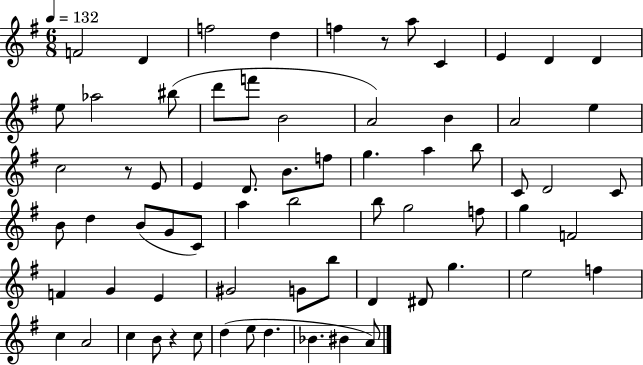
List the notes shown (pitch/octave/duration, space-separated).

F4/h D4/q F5/h D5/q F5/q R/e A5/e C4/q E4/q D4/q D4/q E5/e Ab5/h B#5/e D6/e F6/e B4/h A4/h B4/q A4/h E5/q C5/h R/e E4/e E4/q D4/e. B4/e. F5/e G5/q. A5/q B5/e C4/e D4/h C4/e B4/e D5/q B4/e G4/e C4/e A5/q B5/h B5/e G5/h F5/e G5/q F4/h F4/q G4/q E4/q G#4/h G4/e B5/e D4/q D#4/e G5/q. E5/h F5/q C5/q A4/h C5/q B4/e R/q C5/e D5/q E5/e D5/q. Bb4/q. B#4/q A4/e